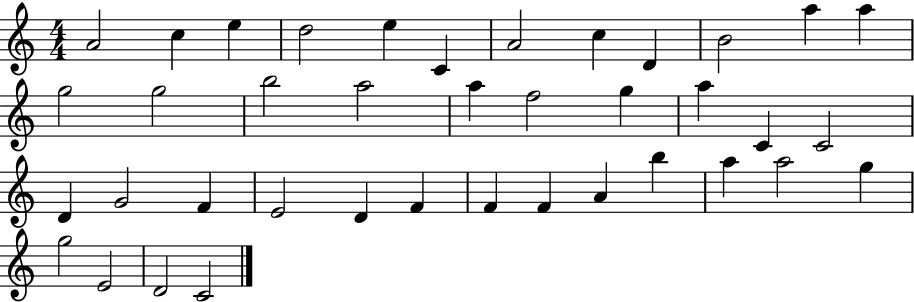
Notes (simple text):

A4/h C5/q E5/q D5/h E5/q C4/q A4/h C5/q D4/q B4/h A5/q A5/q G5/h G5/h B5/h A5/h A5/q F5/h G5/q A5/q C4/q C4/h D4/q G4/h F4/q E4/h D4/q F4/q F4/q F4/q A4/q B5/q A5/q A5/h G5/q G5/h E4/h D4/h C4/h